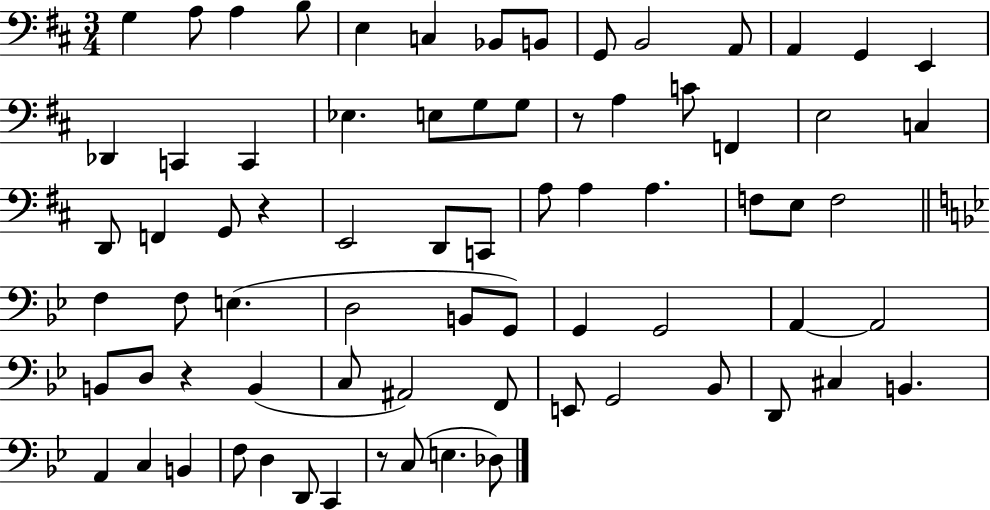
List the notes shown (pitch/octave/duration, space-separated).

G3/q A3/e A3/q B3/e E3/q C3/q Bb2/e B2/e G2/e B2/h A2/e A2/q G2/q E2/q Db2/q C2/q C2/q Eb3/q. E3/e G3/e G3/e R/e A3/q C4/e F2/q E3/h C3/q D2/e F2/q G2/e R/q E2/h D2/e C2/e A3/e A3/q A3/q. F3/e E3/e F3/h F3/q F3/e E3/q. D3/h B2/e G2/e G2/q G2/h A2/q A2/h B2/e D3/e R/q B2/q C3/e A#2/h F2/e E2/e G2/h Bb2/e D2/e C#3/q B2/q. A2/q C3/q B2/q F3/e D3/q D2/e C2/q R/e C3/e E3/q. Db3/e